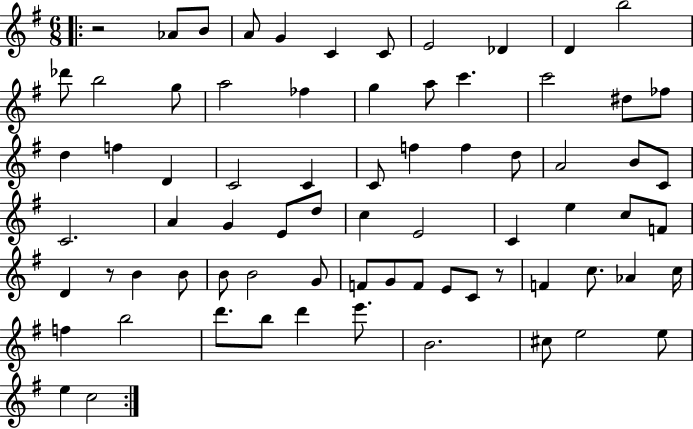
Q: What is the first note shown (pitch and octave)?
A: Ab4